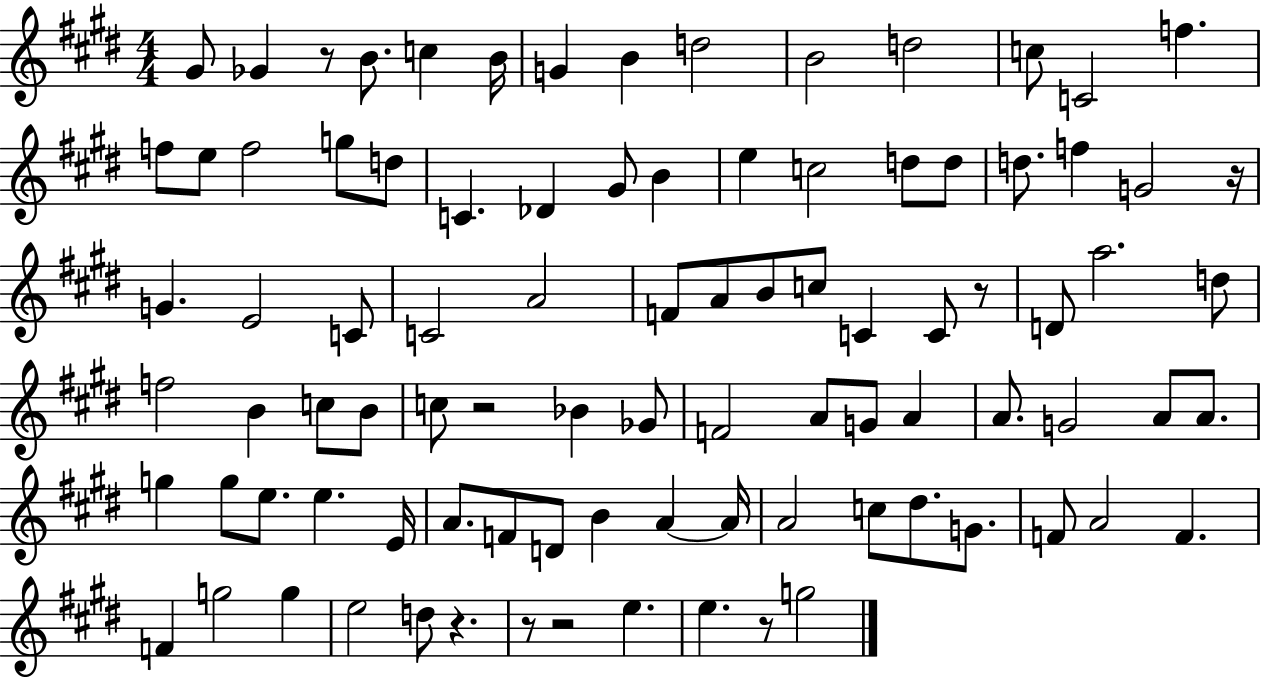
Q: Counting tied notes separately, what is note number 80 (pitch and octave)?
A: E5